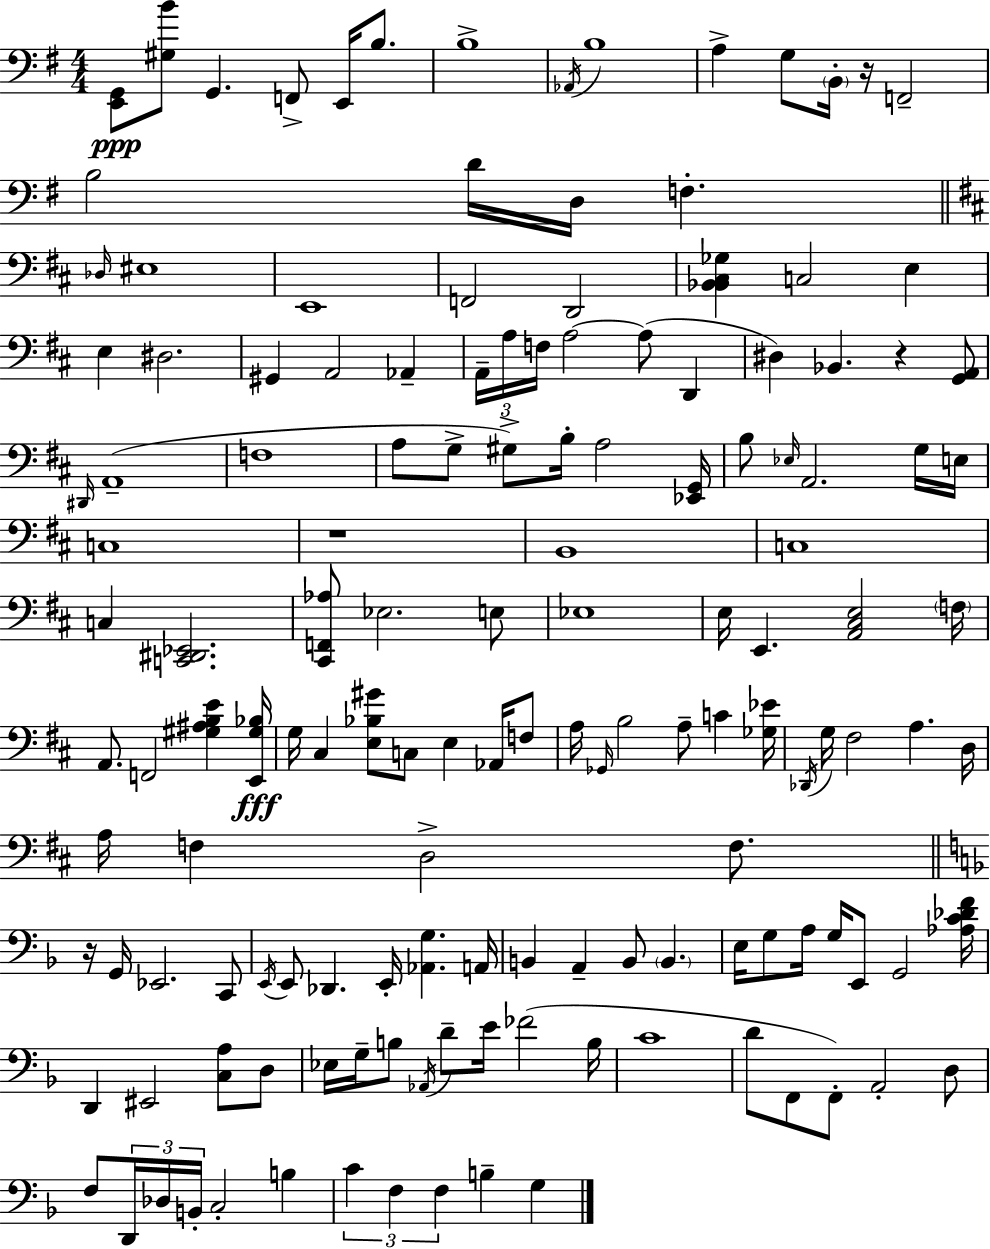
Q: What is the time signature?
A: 4/4